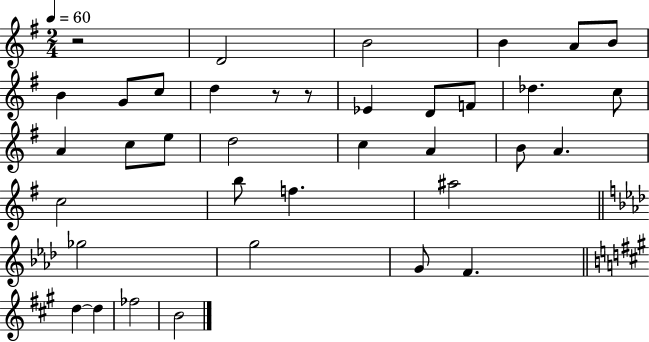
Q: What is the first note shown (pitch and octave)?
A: D4